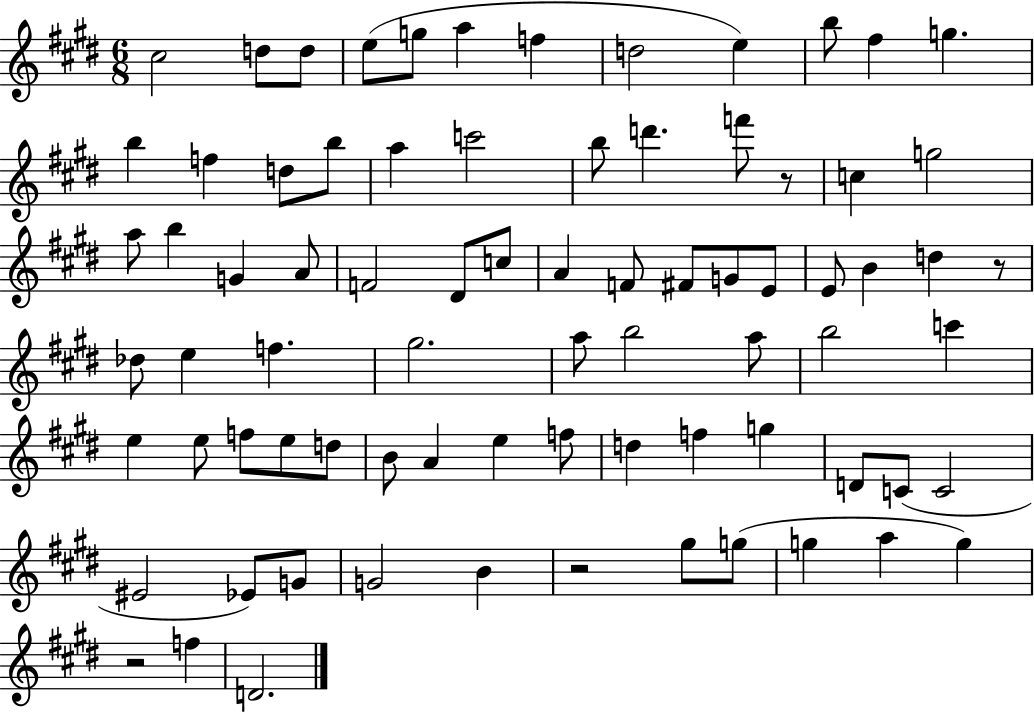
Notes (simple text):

C#5/h D5/e D5/e E5/e G5/e A5/q F5/q D5/h E5/q B5/e F#5/q G5/q. B5/q F5/q D5/e B5/e A5/q C6/h B5/e D6/q. F6/e R/e C5/q G5/h A5/e B5/q G4/q A4/e F4/h D#4/e C5/e A4/q F4/e F#4/e G4/e E4/e E4/e B4/q D5/q R/e Db5/e E5/q F5/q. G#5/h. A5/e B5/h A5/e B5/h C6/q E5/q E5/e F5/e E5/e D5/e B4/e A4/q E5/q F5/e D5/q F5/q G5/q D4/e C4/e C4/h E#4/h Eb4/e G4/e G4/h B4/q R/h G#5/e G5/e G5/q A5/q G5/q R/h F5/q D4/h.